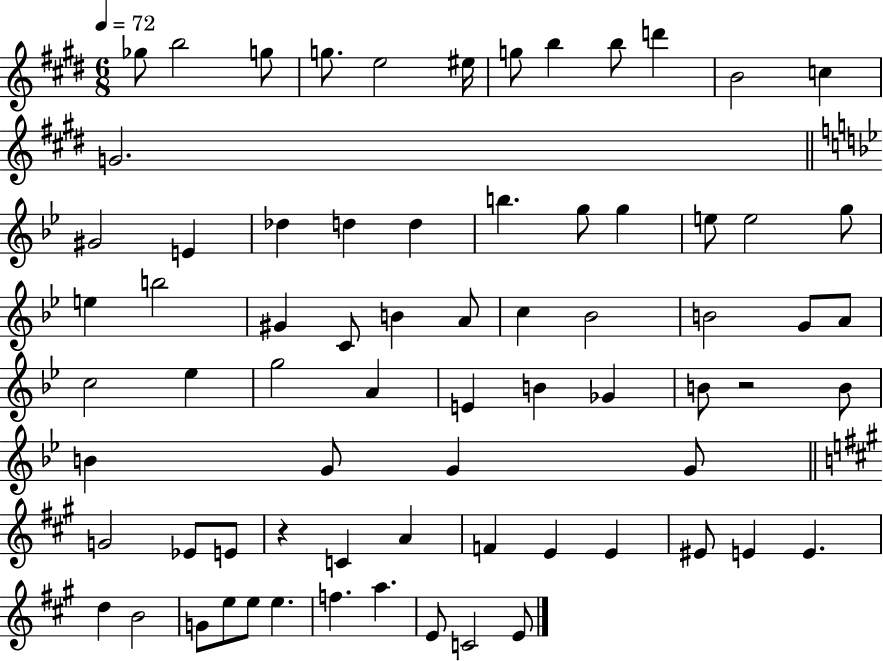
Gb5/e B5/h G5/e G5/e. E5/h E#5/s G5/e B5/q B5/e D6/q B4/h C5/q G4/h. G#4/h E4/q Db5/q D5/q D5/q B5/q. G5/e G5/q E5/e E5/h G5/e E5/q B5/h G#4/q C4/e B4/q A4/e C5/q Bb4/h B4/h G4/e A4/e C5/h Eb5/q G5/h A4/q E4/q B4/q Gb4/q B4/e R/h B4/e B4/q G4/e G4/q G4/e G4/h Eb4/e E4/e R/q C4/q A4/q F4/q E4/q E4/q E#4/e E4/q E4/q. D5/q B4/h G4/e E5/e E5/e E5/q. F5/q. A5/q. E4/e C4/h E4/e